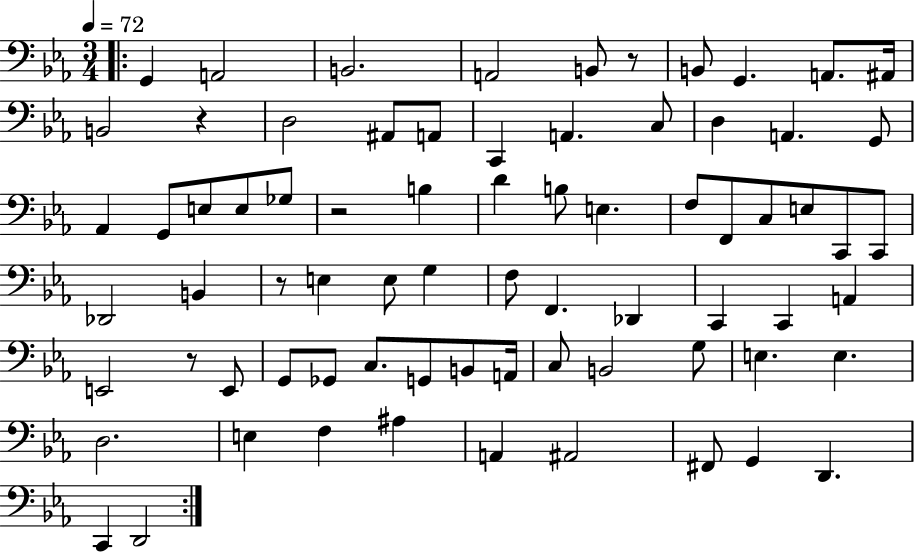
{
  \clef bass
  \numericTimeSignature
  \time 3/4
  \key ees \major
  \tempo 4 = 72
  \repeat volta 2 { \bar ".|:" g,4 a,2 | b,2. | a,2 b,8 r8 | b,8 g,4. a,8. ais,16 | \break b,2 r4 | d2 ais,8 a,8 | c,4 a,4. c8 | d4 a,4. g,8 | \break aes,4 g,8 e8 e8 ges8 | r2 b4 | d'4 b8 e4. | f8 f,8 c8 e8 c,8 c,8 | \break des,2 b,4 | r8 e4 e8 g4 | f8 f,4. des,4 | c,4 c,4 a,4 | \break e,2 r8 e,8 | g,8 ges,8 c8. g,8 b,8 a,16 | c8 b,2 g8 | e4. e4. | \break d2. | e4 f4 ais4 | a,4 ais,2 | fis,8 g,4 d,4. | \break c,4 d,2 | }
}